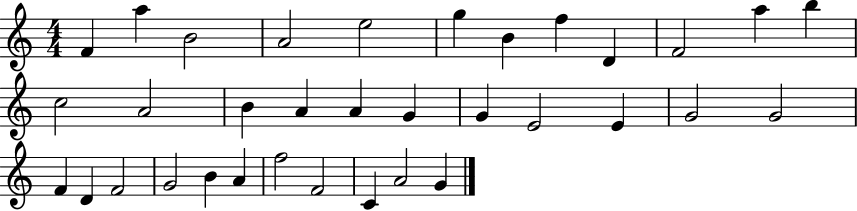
{
  \clef treble
  \numericTimeSignature
  \time 4/4
  \key c \major
  f'4 a''4 b'2 | a'2 e''2 | g''4 b'4 f''4 d'4 | f'2 a''4 b''4 | \break c''2 a'2 | b'4 a'4 a'4 g'4 | g'4 e'2 e'4 | g'2 g'2 | \break f'4 d'4 f'2 | g'2 b'4 a'4 | f''2 f'2 | c'4 a'2 g'4 | \break \bar "|."
}